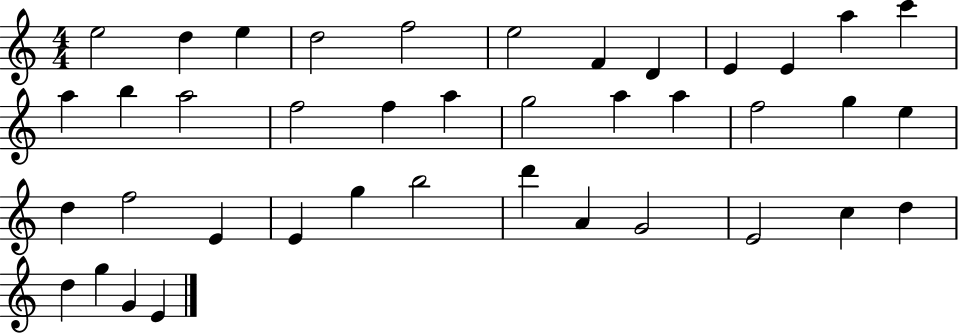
X:1
T:
M:4/4
L:1/8
K:C
e4 d2 e2 | d4 f4 | e4 F2 D2 | E2 E2 a2 c'2 |
a2 b2 a4 | f4 f2 a2 | g4 a2 a2 | f4 g2 e2 |
d2 f4 E2 | E2 g2 b4 | d'2 A2 G4 | E4 c2 d2 |
d2 g2 G2 E2 |]